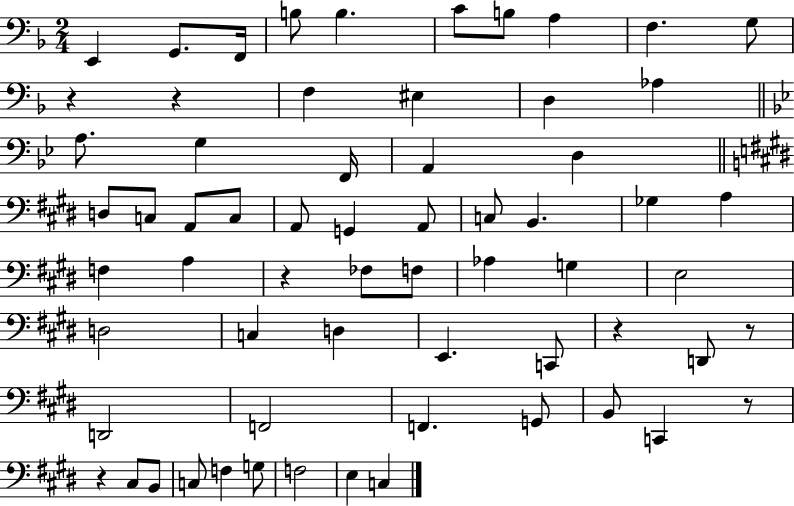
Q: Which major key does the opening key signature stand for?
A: F major